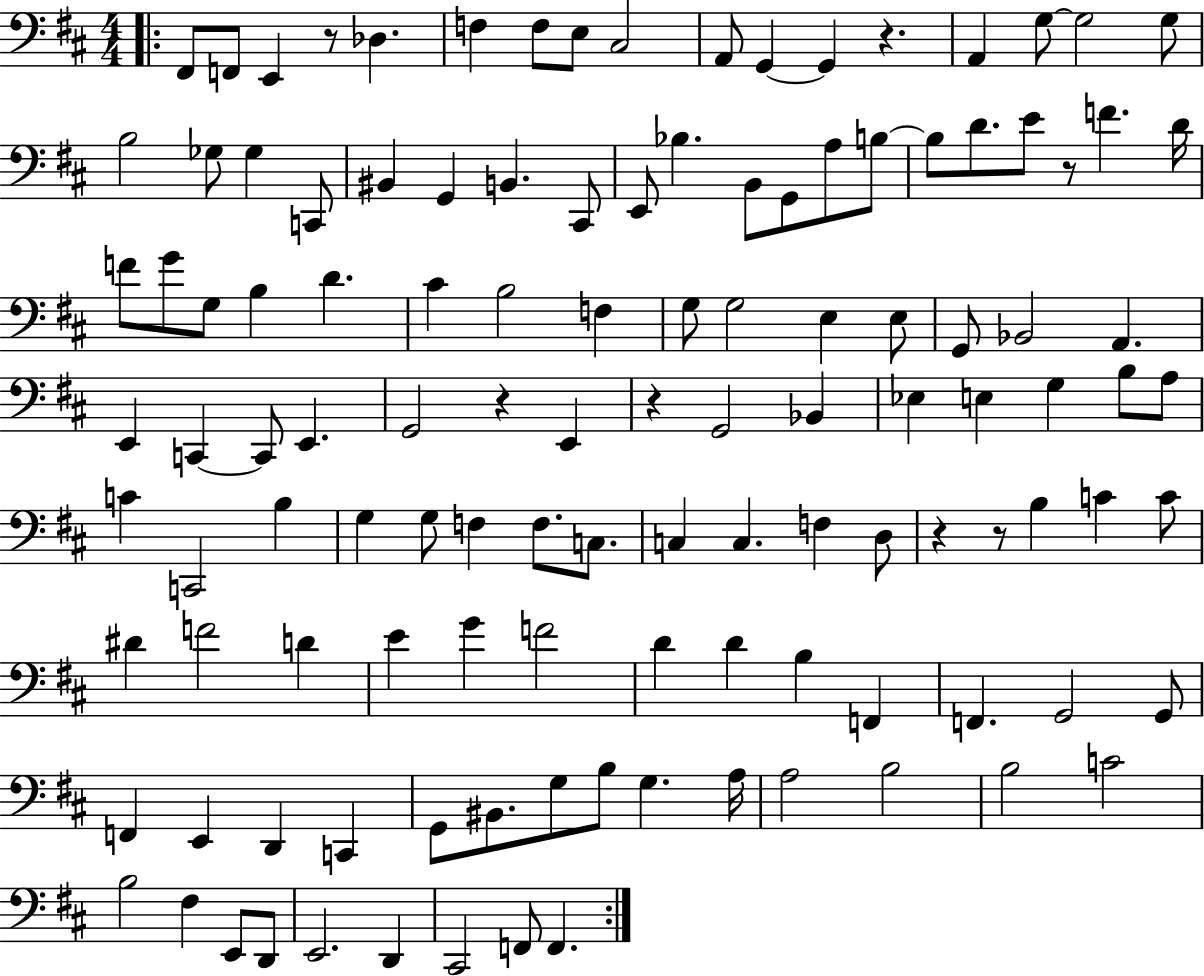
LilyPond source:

{
  \clef bass
  \numericTimeSignature
  \time 4/4
  \key d \major
  \repeat volta 2 { \bar ".|:" fis,8 f,8 e,4 r8 des4. | f4 f8 e8 cis2 | a,8 g,4~ g,4 r4. | a,4 g8~ g2 g8 | \break b2 ges8 ges4 c,8 | bis,4 g,4 b,4. cis,8 | e,8 bes4. b,8 g,8 a8 b8~ | b8 d'8. e'8 r8 f'4. d'16 | \break f'8 g'8 g8 b4 d'4. | cis'4 b2 f4 | g8 g2 e4 e8 | g,8 bes,2 a,4. | \break e,4 c,4~ c,8 e,4. | g,2 r4 e,4 | r4 g,2 bes,4 | ees4 e4 g4 b8 a8 | \break c'4 c,2 b4 | g4 g8 f4 f8. c8. | c4 c4. f4 d8 | r4 r8 b4 c'4 c'8 | \break dis'4 f'2 d'4 | e'4 g'4 f'2 | d'4 d'4 b4 f,4 | f,4. g,2 g,8 | \break f,4 e,4 d,4 c,4 | g,8 bis,8. g8 b8 g4. a16 | a2 b2 | b2 c'2 | \break b2 fis4 e,8 d,8 | e,2. d,4 | cis,2 f,8 f,4. | }
}